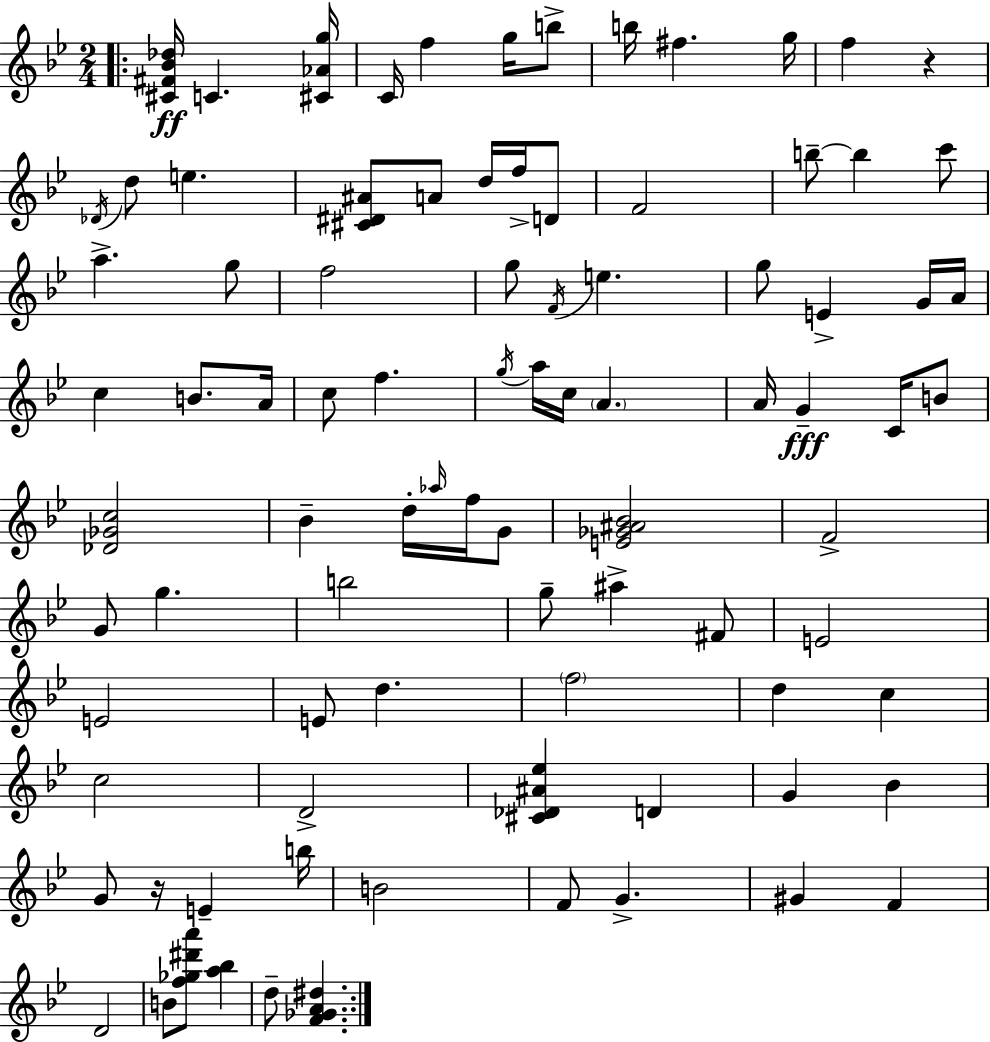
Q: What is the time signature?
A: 2/4